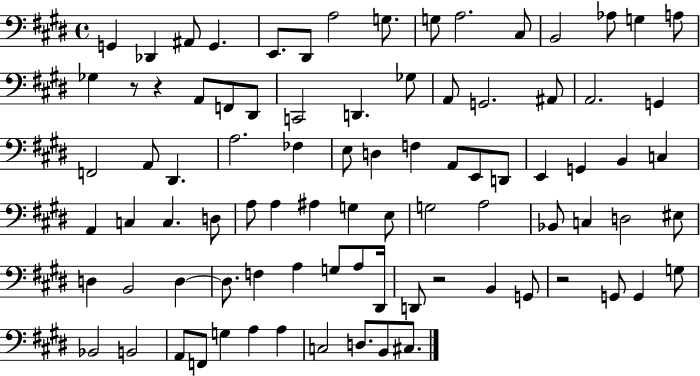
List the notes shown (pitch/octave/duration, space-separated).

G2/q Db2/q A#2/e G2/q. E2/e. D#2/e A3/h G3/e. G3/e A3/h. C#3/e B2/h Ab3/e G3/q A3/e Gb3/q R/e R/q A2/e F2/e D#2/e C2/h D2/q. Gb3/e A2/e G2/h. A#2/e A2/h. G2/q F2/h A2/e D#2/q. A3/h. Fb3/q E3/e D3/q F3/q A2/e E2/e D2/e E2/q G2/q B2/q C3/q A2/q C3/q C3/q. D3/e A3/e A3/q A#3/q G3/q E3/e G3/h A3/h Bb2/e C3/q D3/h E#3/e D3/q B2/h D3/q D3/e. F3/q A3/q G3/e A3/e D#2/s D2/e R/h B2/q G2/e R/h G2/e G2/q G3/e Bb2/h B2/h A2/e F2/e G3/q A3/q A3/q C3/h D3/e. B2/e C#3/e.